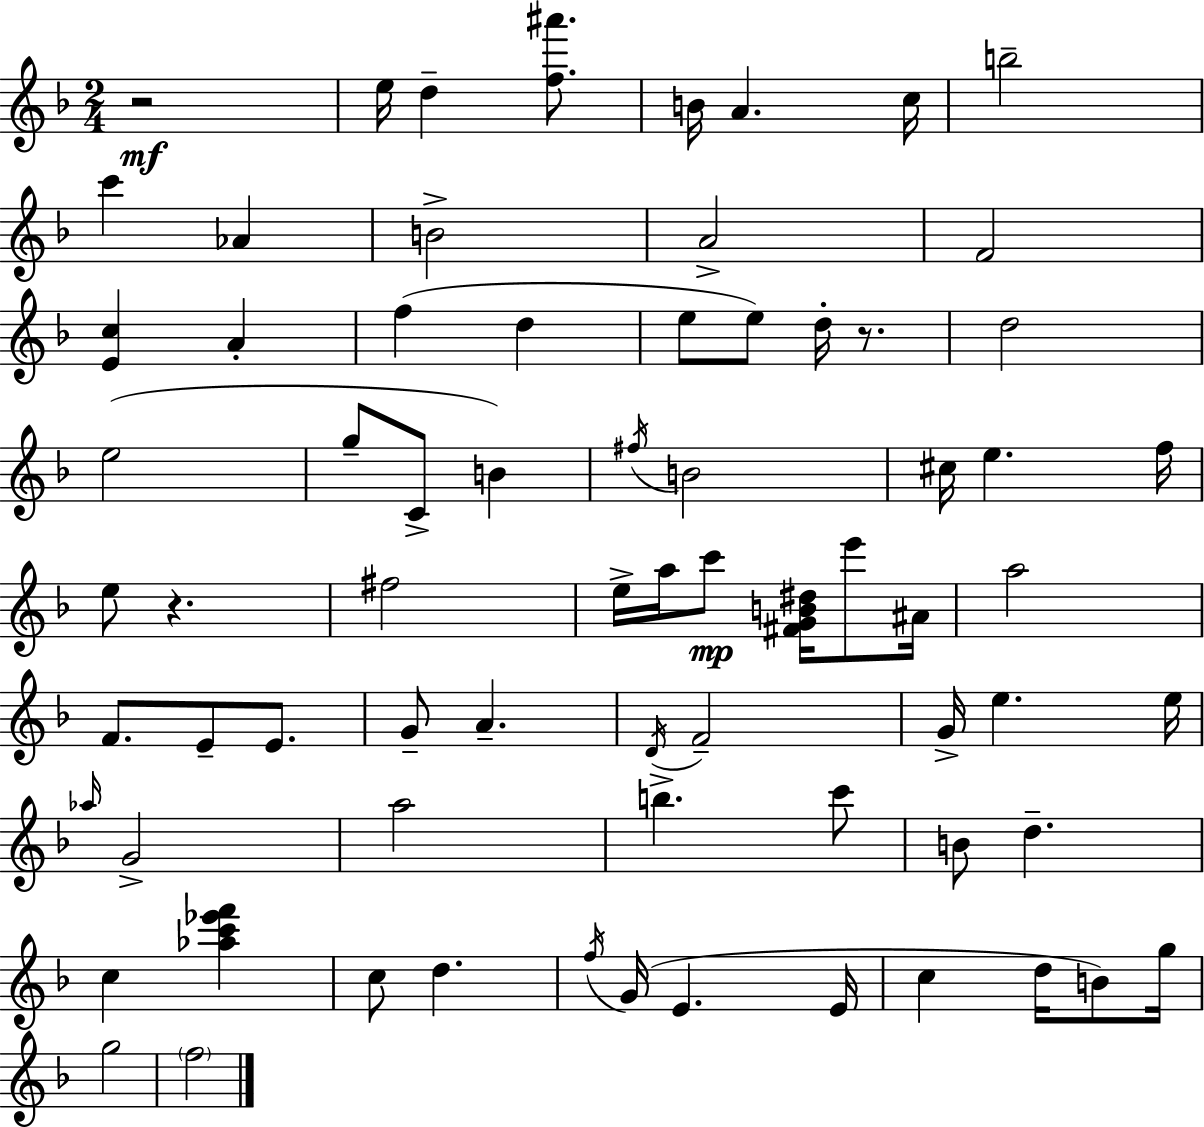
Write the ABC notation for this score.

X:1
T:
M:2/4
L:1/8
K:Dm
!mf!z4 | e/2 !tenuto!d2 [f^a']3/2 | =B/2 A3 c/2 | !tenuto!=b4 |
c'2 _A2 | !accent!=B4 | !accent!A4 | F4 |
[Ec]2 .A2 | (f2 d2 | e e) .d/2 z3/2 | d4 |
(e4 | !tenuto!g !accent!C =B2) | {/^f/2} =B4 | ^c/2 e3 f/2 |
e z3 | ^f4 | !accent!e/2 a/2 !mp!c' [^FG=B^d]/2 e' ^A/2 | a4 |
F3/2 !tenuto!E E3/2 | !tenuto!G !tenuto!A3 | {/D/2} !tenuto!F4 | !accent!G/2 e3 e/2 |
{_a/2} !accent!G4 | a4 | !accent!=b3 c' | =B !tenuto!d3 |
c2 [_ac'_e'f']2 | c d3 | {/f/2} (G/2 E3 E/2 | c2 d/2 =B) g/2 |
g4 | f4 |]